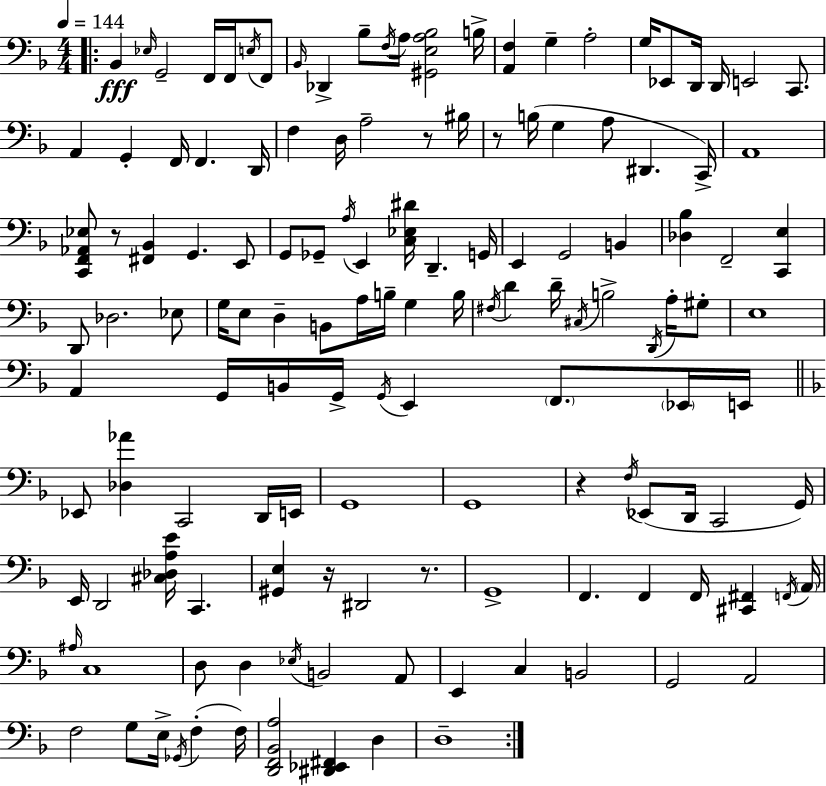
{
  \clef bass
  \numericTimeSignature
  \time 4/4
  \key d \minor
  \tempo 4 = 144
  \repeat volta 2 { \bar ".|:" bes,4\fff \grace { ees16 } g,2-- f,16 f,16 \acciaccatura { e16 } f,8 | \grace { bes,16 } des,4-> bes8-- \acciaccatura { f16 } a16 <gis, e a bes>2 b16-> | <a, f>4 g4-- a2-. | g16 ees,8 d,16 d,16 e,2 c,8. | \break a,4 g,4-. f,16 f,4. d,16 | f4 d16 a2-- r8 bis16 | r8 b16( g4 a8 dis,4. c,16->) | a,1 | \break <c, f, aes, ees>8 r8 <fis, bes,>4 g,4. e,8 | g,8 ges,8-- \acciaccatura { a16 } e,4 <c ees dis'>16 d,4.-- g,16 | e,4 g,2 b,4 | <des bes>4 f,2-- <c, e>4 | \break d,8 des2. ees8 | g16 e8 d4-- b,8 a16 b16-- g4 b16 | \acciaccatura { fis16 } d'4 d'16-- \acciaccatura { cis16 } b2-> \acciaccatura { d,16 } a16-. gis8-. | e1 | \break a,4 g,16 b,16 g,16-> \acciaccatura { g,16 } e,4 \parenthesize f,8. \parenthesize ees,16 e,16 | \bar "||" \break \key d \minor ees,8 <des aes'>4 c,2 d,16 e,16 | g,1 | g,1 | r4 \acciaccatura { f16 } ees,8( d,16 c,2 g,16) | \break e,16 d,2 <cis des a e'>16 c,4. | <gis, e>4 r16 dis,2 r8. | g,1-> | f,4. f,4 f,16 <cis, fis,>4 \acciaccatura { f,16 } \parenthesize a,16 | \break \grace { ais16 } c1 | d8 d4 \acciaccatura { ees16 } b,2 a,8 | e,4 c4 b,2 | g,2 a,2 | \break f2 g8 e16-> \acciaccatura { ges,16 }( f4-. f16) | <d, f, bes, a>2 <dis, ees, fis,>4 d4 | d1-- | }
}